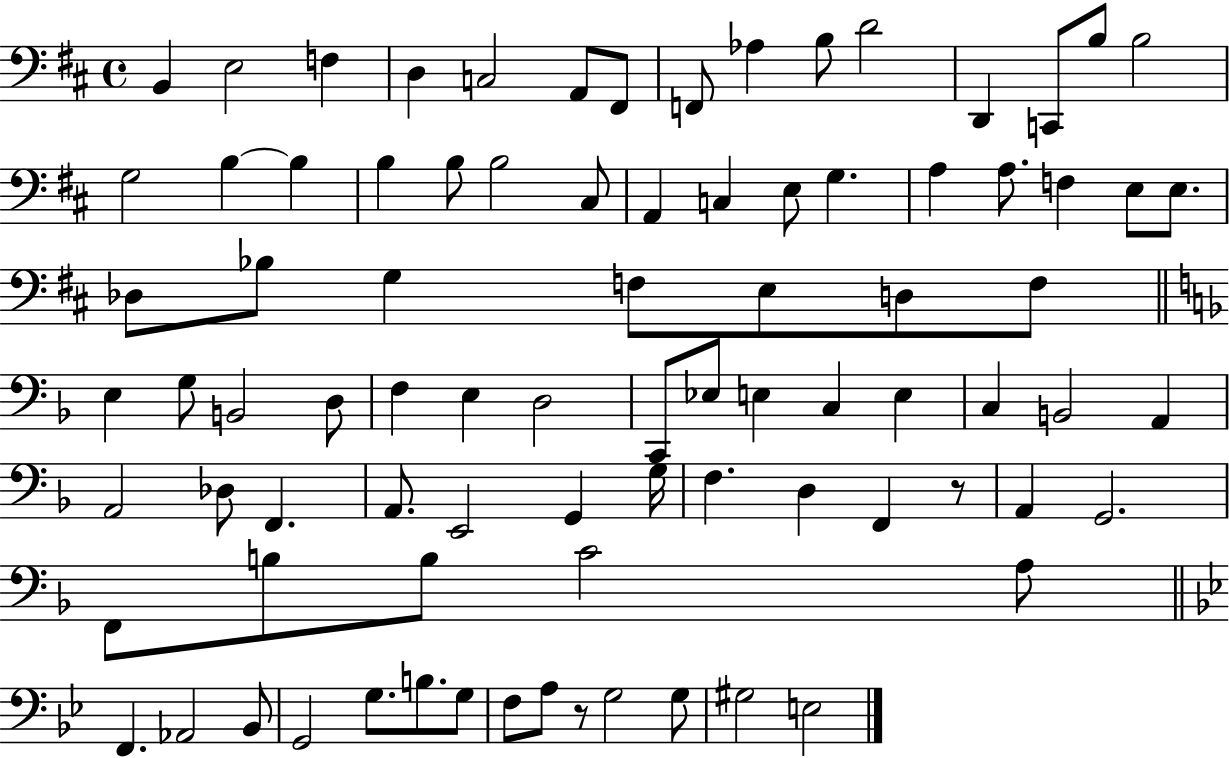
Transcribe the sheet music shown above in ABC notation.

X:1
T:
M:C
L:1/8
K:D clef=bass
B,,2 E,4 =F,2 | D,2 =C,4 A,, F,, | =F,, _A,2 B, D4 | D,,2 =C,, B, B,4 |
G,4 B,2- B,2 | B,2 B, B,4 C, | A,,2 =C,2 E, G,3 | A,2 A,3/2 =F,2 E, E,3/2 |
_D, _B, G,2 =F, E, =D, =F, ||
K:Dm clef=bass
E,2 G, =B,,4 D, | F,2 E,2 D,4 | C,, _E, =E,2 C,2 =E,2 | C,2 =B,,4 A,,2 |
A,,4 _D, F,,3 | A,,3/2 E,,4 G,,2 G,/2 | F,3 D,2 F,,2 z | A,,2 G,,6 |
F,, =B, =B, C4 A, ||
K:Gm clef=bass
F,,3 _A,,4 B,, | G,,4 G,3/2 =B,3/2 G, | F, A, z G,4 G, | ^G,4 =E,4 |]